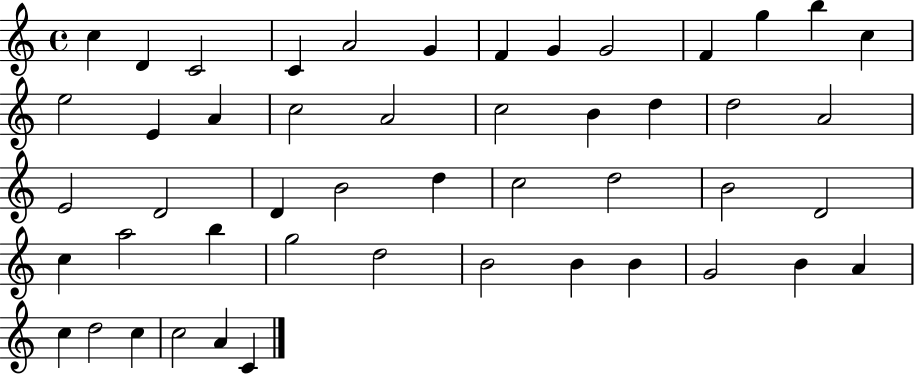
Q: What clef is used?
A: treble